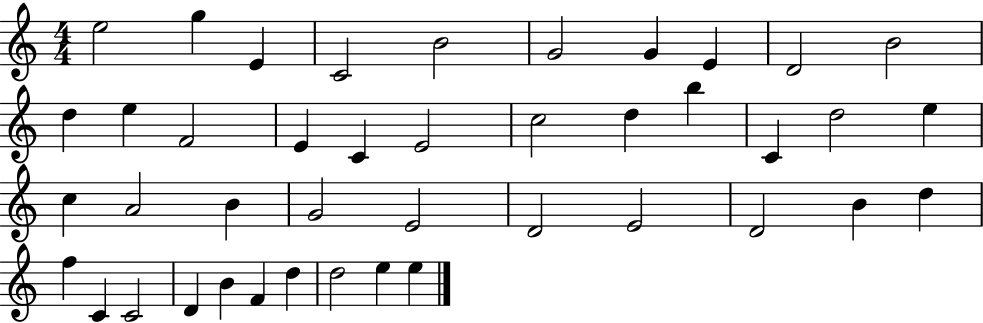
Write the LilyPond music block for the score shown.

{
  \clef treble
  \numericTimeSignature
  \time 4/4
  \key c \major
  e''2 g''4 e'4 | c'2 b'2 | g'2 g'4 e'4 | d'2 b'2 | \break d''4 e''4 f'2 | e'4 c'4 e'2 | c''2 d''4 b''4 | c'4 d''2 e''4 | \break c''4 a'2 b'4 | g'2 e'2 | d'2 e'2 | d'2 b'4 d''4 | \break f''4 c'4 c'2 | d'4 b'4 f'4 d''4 | d''2 e''4 e''4 | \bar "|."
}